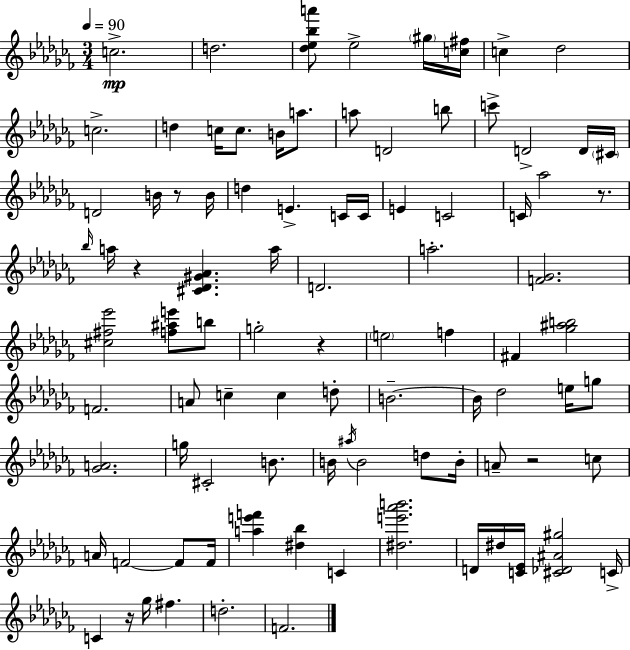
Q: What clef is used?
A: treble